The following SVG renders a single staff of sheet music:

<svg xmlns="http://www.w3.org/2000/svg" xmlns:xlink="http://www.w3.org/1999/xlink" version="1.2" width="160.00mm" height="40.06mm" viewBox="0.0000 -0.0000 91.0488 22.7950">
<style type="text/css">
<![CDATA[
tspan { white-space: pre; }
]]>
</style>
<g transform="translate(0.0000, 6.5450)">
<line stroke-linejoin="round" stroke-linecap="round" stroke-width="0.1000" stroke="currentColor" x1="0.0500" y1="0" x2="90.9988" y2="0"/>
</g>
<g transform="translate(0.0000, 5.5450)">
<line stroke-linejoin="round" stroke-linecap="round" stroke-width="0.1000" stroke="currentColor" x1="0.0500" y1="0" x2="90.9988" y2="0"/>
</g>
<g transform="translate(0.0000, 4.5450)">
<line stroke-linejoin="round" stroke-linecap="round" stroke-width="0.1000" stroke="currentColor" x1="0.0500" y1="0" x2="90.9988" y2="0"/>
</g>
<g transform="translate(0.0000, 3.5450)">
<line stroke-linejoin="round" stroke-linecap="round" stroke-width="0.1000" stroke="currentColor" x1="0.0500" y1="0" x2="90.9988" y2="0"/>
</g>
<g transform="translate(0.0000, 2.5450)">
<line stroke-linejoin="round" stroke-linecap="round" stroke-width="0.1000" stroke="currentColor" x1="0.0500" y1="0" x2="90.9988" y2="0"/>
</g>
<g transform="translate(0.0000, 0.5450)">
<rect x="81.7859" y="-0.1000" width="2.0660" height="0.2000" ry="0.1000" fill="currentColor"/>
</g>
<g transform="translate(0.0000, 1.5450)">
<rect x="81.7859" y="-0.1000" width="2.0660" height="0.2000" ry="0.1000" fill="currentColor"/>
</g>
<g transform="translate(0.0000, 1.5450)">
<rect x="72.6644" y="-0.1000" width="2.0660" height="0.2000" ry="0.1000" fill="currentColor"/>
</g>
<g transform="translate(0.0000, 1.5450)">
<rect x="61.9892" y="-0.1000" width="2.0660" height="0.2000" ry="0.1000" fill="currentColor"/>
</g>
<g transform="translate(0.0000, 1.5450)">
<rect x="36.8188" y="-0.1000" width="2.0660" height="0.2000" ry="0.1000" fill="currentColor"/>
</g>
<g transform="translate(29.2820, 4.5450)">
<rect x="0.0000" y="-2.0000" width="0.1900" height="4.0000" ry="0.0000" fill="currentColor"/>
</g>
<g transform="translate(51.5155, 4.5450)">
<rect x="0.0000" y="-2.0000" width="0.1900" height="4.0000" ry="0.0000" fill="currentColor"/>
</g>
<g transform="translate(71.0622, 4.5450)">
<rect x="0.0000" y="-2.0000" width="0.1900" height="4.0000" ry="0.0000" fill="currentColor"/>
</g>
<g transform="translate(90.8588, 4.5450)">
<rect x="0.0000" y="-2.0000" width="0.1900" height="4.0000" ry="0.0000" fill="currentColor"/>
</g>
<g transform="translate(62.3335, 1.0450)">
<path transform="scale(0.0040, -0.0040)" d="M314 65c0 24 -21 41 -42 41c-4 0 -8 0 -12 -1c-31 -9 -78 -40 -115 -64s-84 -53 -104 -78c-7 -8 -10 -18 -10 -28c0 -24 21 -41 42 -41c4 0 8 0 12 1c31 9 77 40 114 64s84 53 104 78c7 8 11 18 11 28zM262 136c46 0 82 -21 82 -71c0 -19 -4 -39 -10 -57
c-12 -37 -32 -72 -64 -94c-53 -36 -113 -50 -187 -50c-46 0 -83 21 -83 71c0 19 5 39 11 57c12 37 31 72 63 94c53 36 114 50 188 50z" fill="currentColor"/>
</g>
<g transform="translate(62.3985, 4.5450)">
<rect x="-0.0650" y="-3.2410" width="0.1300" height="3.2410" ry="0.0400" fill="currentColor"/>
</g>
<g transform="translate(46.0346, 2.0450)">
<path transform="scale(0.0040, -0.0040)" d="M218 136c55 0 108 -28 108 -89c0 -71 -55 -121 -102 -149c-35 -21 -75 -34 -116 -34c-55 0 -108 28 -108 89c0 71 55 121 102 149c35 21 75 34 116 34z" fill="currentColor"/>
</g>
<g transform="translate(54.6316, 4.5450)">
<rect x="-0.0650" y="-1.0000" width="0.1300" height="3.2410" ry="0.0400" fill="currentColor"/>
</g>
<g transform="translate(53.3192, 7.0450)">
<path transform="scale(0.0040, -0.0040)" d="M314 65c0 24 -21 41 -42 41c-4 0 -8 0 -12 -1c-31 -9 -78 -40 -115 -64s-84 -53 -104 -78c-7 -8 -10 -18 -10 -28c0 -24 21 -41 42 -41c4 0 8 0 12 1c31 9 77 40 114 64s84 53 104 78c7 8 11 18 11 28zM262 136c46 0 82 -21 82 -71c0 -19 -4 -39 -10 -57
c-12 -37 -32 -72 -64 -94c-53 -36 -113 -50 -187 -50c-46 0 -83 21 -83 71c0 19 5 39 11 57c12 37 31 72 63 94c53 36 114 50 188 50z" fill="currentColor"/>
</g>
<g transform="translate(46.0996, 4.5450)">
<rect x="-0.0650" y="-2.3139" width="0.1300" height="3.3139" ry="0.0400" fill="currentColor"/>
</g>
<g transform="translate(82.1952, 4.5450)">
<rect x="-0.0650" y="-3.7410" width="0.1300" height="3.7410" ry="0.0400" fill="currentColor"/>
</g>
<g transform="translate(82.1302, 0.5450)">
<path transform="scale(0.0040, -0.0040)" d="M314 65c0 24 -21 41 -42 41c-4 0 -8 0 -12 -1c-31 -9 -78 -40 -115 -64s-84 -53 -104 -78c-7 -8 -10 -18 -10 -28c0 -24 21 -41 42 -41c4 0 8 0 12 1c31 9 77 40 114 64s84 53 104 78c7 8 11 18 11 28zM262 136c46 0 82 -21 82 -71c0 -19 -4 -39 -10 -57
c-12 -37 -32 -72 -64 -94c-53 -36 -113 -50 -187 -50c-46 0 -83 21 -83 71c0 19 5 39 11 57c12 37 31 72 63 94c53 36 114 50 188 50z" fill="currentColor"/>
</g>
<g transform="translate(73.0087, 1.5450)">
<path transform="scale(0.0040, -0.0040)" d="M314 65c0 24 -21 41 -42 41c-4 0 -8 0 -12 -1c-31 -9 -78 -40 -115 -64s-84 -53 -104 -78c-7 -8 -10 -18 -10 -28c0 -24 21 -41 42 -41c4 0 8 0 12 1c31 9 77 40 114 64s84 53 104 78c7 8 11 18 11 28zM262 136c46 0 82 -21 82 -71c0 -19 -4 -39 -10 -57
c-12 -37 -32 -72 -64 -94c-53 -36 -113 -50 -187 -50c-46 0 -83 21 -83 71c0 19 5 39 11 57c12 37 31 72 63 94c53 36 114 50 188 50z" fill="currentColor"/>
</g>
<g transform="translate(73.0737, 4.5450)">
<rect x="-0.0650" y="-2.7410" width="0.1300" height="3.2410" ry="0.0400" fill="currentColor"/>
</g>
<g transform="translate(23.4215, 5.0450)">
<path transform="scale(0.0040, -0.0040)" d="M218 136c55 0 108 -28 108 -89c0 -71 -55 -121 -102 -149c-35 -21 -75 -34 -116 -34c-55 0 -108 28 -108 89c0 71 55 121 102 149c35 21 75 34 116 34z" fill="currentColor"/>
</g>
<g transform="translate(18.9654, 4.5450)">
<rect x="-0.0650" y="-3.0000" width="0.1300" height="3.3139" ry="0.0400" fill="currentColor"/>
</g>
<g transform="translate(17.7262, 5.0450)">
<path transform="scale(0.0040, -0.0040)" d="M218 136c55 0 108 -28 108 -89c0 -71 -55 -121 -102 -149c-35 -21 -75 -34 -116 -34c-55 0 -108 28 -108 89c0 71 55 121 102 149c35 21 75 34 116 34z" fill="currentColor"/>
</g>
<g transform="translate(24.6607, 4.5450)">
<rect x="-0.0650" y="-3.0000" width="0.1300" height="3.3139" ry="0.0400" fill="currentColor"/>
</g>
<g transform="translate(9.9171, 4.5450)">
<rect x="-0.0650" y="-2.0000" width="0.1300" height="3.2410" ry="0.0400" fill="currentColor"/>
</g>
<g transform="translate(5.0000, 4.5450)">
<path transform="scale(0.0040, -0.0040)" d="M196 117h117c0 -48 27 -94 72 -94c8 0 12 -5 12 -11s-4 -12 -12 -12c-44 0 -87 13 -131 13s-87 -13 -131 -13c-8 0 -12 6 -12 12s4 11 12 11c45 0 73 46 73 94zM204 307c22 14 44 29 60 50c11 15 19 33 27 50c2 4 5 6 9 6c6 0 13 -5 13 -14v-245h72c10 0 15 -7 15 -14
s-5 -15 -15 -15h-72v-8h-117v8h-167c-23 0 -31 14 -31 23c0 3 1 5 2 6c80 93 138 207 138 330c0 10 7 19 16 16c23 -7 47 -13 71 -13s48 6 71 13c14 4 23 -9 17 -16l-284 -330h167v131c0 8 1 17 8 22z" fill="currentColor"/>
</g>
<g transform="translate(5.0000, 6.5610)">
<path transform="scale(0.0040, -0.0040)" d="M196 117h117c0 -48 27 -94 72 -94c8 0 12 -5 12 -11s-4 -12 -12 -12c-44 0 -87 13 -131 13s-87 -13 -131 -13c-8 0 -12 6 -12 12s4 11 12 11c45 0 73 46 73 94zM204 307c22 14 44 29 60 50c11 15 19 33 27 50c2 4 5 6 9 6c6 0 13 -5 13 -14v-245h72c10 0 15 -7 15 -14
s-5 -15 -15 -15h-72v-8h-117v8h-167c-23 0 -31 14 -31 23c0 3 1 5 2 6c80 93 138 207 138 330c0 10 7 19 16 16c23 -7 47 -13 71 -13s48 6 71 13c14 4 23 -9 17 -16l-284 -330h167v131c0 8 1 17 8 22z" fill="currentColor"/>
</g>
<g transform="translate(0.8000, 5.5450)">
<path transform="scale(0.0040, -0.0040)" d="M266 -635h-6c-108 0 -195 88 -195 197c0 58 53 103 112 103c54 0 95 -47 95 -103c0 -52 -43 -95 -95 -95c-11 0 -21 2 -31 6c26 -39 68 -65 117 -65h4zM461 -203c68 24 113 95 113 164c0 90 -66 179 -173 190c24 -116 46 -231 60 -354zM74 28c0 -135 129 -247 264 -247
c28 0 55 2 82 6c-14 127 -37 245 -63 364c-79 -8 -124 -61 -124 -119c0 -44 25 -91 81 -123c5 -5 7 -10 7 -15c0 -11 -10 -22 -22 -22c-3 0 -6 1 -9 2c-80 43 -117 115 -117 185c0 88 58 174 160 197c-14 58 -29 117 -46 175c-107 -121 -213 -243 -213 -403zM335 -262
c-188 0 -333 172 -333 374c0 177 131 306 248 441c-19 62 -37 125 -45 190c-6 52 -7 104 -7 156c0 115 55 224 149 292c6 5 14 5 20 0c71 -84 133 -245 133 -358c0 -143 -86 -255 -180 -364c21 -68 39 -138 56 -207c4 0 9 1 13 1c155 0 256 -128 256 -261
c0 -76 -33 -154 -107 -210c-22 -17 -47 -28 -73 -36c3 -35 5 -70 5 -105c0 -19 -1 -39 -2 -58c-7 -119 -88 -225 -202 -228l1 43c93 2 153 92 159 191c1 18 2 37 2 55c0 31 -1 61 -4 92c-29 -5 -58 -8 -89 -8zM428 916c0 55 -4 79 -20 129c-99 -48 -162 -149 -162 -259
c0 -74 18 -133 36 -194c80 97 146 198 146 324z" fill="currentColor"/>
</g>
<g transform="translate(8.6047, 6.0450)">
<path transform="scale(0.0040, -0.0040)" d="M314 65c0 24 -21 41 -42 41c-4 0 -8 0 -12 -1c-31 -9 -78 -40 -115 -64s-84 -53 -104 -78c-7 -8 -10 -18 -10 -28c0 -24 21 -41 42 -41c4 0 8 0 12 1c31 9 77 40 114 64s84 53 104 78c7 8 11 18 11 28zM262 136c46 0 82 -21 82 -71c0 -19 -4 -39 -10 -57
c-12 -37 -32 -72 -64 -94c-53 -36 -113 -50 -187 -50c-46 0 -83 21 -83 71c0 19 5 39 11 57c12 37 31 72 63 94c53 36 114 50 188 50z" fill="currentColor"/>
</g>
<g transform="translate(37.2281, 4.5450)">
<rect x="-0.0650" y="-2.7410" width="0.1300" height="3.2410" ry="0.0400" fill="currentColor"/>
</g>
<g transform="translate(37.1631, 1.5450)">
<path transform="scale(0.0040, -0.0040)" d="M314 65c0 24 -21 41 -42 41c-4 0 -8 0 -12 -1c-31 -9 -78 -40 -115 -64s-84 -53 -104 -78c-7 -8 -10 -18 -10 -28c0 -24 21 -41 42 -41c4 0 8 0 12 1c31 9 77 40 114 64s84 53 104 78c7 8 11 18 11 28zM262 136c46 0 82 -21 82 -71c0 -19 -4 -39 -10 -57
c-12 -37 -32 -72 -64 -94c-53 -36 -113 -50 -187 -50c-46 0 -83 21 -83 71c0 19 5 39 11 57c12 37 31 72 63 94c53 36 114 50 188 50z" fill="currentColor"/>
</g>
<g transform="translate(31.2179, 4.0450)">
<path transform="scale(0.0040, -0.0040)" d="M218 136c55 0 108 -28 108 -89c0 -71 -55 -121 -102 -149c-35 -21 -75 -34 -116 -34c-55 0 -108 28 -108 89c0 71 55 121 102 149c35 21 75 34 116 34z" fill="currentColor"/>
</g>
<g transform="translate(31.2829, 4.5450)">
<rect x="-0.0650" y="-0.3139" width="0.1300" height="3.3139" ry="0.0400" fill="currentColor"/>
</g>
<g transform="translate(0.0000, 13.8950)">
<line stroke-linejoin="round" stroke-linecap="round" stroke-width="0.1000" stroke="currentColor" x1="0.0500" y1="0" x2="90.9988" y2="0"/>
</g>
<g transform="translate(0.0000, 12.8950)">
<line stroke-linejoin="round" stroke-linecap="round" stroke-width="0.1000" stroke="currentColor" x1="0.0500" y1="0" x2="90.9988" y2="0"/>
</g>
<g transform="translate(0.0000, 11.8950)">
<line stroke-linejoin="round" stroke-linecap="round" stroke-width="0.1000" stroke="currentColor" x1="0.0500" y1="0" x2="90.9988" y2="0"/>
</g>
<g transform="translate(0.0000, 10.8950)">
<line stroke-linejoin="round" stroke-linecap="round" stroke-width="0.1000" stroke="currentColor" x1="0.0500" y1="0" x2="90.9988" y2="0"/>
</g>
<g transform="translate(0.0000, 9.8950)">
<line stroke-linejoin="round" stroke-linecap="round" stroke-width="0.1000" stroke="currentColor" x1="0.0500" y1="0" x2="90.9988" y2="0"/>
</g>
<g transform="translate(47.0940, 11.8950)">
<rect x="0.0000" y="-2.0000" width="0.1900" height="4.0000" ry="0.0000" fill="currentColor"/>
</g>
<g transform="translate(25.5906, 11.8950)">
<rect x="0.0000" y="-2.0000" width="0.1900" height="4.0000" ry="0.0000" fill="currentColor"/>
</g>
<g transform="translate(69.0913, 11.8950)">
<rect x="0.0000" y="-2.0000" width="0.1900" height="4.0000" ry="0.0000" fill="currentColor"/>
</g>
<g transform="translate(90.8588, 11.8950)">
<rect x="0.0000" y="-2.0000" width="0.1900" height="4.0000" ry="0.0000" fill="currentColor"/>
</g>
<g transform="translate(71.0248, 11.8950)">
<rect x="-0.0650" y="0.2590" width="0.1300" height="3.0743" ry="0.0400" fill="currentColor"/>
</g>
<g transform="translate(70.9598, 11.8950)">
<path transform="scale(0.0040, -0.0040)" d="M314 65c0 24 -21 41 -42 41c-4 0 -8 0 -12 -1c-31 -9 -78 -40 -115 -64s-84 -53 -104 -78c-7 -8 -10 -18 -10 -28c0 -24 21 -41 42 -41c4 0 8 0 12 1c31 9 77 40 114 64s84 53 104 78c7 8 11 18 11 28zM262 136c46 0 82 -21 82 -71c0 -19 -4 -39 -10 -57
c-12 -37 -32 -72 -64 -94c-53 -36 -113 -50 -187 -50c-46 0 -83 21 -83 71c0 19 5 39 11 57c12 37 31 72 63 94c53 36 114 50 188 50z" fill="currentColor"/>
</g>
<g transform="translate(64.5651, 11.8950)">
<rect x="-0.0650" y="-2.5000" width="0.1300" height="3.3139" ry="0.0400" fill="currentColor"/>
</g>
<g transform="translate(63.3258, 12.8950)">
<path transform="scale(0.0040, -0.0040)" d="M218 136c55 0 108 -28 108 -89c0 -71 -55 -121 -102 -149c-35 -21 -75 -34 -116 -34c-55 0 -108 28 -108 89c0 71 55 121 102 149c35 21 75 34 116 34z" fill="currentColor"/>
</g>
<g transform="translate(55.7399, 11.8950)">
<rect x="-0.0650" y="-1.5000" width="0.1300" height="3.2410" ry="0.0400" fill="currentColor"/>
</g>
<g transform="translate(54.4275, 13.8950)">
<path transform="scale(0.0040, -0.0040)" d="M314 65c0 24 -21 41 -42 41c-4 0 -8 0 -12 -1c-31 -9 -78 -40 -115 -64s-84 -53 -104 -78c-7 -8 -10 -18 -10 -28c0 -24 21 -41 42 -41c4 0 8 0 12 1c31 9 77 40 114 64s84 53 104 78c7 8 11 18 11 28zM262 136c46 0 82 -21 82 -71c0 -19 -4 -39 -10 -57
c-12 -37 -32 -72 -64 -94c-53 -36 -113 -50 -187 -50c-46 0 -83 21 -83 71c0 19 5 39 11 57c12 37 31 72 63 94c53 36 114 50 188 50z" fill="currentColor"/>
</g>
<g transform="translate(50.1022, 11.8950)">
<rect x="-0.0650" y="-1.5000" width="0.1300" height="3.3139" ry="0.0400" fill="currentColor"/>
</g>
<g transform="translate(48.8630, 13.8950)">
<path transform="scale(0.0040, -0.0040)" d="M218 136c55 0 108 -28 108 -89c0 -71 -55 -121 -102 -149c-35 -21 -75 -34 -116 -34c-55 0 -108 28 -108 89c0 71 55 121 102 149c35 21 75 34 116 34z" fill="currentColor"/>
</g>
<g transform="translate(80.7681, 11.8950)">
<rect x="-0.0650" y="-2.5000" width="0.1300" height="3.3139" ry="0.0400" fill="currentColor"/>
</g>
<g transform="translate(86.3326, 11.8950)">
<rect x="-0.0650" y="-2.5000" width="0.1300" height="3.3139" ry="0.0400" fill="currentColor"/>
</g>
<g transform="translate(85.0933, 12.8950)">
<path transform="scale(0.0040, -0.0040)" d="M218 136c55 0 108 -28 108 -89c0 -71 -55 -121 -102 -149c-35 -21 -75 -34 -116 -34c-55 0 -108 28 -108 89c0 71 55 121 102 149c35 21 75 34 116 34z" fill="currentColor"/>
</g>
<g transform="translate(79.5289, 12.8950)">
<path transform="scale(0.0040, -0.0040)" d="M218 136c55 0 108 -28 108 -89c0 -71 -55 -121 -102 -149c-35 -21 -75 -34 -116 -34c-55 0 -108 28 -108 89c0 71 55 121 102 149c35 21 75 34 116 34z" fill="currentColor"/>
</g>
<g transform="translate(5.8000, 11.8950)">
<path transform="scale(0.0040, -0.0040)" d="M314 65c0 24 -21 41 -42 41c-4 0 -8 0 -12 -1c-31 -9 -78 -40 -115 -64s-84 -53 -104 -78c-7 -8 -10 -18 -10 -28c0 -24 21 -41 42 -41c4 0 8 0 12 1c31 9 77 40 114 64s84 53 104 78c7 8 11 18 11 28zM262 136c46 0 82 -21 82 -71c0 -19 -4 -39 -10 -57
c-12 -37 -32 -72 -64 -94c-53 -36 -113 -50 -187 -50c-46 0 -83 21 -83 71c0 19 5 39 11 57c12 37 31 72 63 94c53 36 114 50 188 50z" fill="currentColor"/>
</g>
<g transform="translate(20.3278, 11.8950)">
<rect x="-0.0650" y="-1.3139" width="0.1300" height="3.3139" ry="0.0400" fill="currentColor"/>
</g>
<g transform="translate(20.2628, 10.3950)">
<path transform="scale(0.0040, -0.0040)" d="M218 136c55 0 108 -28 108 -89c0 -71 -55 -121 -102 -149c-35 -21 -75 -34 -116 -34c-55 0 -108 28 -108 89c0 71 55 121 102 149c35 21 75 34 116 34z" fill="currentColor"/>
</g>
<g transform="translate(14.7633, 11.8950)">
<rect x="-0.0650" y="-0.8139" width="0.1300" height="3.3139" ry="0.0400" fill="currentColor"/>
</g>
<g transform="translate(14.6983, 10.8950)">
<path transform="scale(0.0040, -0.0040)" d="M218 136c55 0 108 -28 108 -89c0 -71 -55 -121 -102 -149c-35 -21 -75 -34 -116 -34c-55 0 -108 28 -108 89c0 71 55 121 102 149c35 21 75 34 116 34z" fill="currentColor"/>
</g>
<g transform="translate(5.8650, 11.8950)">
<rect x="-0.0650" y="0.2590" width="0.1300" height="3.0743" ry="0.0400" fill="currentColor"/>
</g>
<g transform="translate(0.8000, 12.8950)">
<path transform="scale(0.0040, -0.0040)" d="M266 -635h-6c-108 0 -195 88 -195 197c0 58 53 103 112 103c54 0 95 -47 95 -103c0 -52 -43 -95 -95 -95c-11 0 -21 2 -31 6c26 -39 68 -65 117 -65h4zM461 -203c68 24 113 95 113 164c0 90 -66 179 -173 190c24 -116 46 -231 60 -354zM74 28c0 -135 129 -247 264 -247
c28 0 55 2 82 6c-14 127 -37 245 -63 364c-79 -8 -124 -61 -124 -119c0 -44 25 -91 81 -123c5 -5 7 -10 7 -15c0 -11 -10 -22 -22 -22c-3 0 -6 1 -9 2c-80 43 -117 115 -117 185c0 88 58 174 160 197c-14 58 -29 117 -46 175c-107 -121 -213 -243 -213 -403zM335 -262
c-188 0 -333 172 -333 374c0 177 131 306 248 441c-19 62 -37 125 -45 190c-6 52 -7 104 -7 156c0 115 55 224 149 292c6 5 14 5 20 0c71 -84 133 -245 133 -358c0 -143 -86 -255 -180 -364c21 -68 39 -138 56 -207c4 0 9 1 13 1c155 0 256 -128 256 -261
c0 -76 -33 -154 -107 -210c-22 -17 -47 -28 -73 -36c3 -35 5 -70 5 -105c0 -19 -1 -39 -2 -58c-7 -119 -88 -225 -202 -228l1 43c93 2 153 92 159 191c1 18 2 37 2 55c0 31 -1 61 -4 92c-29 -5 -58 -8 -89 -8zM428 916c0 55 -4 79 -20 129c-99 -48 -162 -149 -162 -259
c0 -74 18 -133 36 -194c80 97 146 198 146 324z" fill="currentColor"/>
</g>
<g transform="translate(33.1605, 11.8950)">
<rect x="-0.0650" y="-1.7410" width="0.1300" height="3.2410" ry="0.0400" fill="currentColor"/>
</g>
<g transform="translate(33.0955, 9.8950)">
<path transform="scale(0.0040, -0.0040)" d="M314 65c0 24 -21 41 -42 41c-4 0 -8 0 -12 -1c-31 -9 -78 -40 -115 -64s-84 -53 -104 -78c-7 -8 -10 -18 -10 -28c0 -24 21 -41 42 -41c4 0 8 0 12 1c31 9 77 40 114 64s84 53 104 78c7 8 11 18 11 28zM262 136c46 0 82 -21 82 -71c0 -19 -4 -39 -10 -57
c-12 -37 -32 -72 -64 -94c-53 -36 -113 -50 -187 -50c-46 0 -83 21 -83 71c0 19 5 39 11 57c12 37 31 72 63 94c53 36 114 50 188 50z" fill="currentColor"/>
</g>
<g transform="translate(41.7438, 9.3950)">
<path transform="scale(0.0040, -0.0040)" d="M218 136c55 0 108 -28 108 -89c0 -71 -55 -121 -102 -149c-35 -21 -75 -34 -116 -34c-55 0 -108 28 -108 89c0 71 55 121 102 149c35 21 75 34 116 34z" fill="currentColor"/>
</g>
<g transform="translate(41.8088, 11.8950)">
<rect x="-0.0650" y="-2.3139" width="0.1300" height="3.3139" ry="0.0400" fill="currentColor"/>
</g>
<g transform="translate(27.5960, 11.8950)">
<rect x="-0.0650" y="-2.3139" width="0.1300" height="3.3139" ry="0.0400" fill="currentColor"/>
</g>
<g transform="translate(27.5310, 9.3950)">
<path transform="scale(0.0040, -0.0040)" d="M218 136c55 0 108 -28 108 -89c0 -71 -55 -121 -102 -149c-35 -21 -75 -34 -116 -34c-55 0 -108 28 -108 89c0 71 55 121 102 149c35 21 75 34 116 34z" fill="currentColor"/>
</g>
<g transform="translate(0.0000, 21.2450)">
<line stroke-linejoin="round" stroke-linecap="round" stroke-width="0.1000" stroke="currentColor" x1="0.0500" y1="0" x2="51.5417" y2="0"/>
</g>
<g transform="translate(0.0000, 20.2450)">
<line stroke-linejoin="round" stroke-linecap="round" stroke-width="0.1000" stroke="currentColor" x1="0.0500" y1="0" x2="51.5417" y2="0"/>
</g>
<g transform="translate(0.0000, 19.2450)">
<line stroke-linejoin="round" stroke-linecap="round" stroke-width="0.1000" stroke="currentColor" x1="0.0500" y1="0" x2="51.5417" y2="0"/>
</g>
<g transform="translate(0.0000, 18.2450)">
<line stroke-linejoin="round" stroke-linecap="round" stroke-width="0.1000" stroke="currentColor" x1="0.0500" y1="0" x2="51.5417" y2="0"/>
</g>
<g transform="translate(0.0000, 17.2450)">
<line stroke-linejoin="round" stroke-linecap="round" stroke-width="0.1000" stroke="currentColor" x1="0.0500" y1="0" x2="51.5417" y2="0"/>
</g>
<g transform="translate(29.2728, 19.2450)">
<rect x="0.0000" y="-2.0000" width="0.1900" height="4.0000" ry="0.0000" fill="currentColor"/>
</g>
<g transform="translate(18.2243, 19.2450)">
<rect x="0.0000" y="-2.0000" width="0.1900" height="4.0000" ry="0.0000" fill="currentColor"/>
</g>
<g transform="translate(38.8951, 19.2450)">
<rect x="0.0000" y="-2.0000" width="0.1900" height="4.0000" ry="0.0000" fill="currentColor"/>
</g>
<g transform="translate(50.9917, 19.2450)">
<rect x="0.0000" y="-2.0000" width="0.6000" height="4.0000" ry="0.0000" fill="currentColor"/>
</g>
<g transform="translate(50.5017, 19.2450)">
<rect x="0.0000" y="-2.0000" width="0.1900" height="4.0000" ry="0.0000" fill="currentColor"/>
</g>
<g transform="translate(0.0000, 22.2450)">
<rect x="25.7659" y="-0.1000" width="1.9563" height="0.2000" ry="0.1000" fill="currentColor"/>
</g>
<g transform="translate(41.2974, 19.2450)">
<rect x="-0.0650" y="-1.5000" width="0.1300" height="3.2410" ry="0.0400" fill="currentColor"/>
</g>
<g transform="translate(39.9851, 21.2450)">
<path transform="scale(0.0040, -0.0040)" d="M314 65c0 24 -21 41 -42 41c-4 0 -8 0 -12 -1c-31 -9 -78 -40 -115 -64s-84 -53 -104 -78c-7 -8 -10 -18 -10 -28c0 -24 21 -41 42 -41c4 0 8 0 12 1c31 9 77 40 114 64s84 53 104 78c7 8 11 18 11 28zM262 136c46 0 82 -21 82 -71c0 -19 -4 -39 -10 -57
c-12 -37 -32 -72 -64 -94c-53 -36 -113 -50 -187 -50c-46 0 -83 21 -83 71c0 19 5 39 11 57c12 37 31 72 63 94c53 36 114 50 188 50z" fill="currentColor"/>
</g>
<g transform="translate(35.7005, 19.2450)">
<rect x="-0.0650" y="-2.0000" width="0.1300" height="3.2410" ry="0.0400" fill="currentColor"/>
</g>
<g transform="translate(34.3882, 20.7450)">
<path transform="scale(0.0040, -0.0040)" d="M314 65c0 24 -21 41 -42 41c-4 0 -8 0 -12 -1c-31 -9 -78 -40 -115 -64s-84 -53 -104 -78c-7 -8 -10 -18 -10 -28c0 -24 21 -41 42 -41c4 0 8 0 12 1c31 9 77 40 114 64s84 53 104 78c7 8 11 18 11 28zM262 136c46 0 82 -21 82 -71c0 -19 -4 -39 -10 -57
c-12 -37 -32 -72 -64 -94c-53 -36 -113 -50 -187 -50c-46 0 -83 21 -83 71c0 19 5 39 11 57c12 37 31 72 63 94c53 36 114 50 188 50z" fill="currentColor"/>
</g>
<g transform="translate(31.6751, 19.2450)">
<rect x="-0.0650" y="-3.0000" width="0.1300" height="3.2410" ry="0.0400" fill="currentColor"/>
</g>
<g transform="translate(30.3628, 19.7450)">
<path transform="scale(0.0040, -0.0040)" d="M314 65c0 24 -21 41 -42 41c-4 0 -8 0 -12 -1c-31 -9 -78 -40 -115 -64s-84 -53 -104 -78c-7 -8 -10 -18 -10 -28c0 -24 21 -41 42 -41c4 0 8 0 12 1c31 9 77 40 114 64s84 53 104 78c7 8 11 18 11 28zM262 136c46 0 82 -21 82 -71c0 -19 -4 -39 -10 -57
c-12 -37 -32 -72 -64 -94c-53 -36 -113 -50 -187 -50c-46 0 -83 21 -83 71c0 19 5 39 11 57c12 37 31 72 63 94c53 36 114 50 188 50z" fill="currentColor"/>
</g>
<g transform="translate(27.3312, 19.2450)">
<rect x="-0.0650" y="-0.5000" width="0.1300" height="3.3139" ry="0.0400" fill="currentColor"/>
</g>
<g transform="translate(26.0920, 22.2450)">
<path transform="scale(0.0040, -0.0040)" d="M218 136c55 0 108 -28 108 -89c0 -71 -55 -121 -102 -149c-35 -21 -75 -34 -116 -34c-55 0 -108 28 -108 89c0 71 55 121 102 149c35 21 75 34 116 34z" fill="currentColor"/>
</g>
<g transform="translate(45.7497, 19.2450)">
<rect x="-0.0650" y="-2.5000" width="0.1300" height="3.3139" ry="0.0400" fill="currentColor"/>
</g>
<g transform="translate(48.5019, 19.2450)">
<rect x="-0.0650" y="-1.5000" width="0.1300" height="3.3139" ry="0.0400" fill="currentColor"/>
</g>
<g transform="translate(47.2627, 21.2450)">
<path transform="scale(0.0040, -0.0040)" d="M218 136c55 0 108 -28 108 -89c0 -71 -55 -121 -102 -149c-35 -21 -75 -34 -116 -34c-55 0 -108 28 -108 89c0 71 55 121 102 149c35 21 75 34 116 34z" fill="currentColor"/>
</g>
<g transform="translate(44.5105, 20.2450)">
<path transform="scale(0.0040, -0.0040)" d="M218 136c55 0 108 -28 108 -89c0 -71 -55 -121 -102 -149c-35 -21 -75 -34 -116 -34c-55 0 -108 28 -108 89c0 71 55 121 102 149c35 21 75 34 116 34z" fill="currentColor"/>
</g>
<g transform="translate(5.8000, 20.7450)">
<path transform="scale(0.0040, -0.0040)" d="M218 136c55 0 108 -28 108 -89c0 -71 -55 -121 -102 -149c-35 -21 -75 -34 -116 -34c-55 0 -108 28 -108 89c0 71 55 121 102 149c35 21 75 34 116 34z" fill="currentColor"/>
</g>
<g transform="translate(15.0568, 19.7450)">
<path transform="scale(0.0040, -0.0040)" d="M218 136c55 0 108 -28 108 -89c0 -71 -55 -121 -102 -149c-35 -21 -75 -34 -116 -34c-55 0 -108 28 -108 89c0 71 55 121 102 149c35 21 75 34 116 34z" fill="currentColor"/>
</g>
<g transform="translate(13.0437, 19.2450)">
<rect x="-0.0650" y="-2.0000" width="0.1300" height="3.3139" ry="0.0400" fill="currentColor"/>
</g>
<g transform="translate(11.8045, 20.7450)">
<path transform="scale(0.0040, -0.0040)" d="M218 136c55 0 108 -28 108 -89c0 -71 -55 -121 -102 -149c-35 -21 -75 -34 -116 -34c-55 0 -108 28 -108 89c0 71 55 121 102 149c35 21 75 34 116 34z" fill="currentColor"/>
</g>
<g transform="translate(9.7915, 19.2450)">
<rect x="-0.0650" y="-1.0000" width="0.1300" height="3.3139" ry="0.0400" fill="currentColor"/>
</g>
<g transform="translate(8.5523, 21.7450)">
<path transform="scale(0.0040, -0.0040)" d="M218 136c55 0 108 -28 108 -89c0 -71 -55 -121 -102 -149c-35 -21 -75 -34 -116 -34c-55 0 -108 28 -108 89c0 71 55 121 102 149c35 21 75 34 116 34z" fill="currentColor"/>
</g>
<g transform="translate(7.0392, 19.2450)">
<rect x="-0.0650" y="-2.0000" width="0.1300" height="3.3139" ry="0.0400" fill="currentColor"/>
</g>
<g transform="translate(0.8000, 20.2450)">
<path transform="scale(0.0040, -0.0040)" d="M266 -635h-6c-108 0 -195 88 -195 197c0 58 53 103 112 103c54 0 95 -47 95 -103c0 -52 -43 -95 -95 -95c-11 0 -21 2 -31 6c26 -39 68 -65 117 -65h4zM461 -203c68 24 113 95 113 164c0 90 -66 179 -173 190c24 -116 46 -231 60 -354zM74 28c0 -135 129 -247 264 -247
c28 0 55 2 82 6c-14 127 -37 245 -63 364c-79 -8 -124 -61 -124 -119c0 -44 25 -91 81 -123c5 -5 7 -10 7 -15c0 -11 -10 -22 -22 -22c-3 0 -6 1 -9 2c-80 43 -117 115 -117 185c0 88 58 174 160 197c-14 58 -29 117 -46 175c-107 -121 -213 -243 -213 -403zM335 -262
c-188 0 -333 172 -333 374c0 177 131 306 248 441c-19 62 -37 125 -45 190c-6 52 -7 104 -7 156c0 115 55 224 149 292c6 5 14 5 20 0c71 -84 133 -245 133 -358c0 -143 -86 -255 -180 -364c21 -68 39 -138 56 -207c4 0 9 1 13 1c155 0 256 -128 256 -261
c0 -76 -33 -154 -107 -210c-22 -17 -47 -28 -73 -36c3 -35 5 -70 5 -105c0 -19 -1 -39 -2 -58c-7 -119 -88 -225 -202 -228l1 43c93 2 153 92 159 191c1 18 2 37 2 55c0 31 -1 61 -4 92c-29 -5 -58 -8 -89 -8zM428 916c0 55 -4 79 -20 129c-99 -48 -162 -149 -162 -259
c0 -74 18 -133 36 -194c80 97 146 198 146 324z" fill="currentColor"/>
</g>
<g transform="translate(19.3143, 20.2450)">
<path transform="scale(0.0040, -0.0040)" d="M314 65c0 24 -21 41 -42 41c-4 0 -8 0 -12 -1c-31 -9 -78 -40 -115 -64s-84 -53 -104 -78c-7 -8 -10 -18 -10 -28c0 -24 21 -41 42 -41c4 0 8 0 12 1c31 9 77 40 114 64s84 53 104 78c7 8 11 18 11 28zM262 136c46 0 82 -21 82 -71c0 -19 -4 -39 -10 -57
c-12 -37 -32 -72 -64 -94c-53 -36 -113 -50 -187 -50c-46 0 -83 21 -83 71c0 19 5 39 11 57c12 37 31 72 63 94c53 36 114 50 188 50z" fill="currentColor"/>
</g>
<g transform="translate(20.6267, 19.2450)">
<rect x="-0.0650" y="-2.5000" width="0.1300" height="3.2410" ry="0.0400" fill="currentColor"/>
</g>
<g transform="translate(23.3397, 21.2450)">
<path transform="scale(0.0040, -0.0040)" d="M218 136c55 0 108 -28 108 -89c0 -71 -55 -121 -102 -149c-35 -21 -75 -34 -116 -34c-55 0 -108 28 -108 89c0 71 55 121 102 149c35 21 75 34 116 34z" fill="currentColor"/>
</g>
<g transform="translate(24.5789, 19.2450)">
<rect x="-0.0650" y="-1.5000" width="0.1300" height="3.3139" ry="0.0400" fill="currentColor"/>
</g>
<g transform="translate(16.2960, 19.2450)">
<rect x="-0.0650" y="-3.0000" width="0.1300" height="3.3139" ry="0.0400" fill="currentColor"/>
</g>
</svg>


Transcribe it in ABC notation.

X:1
T:
M:4/4
L:1/8
K:C
F4 A2 A2 | c2 a4 g2 | D4 b4 | a4 c'4 |
B4 d2 e2 | g2 f4 g2 | E2 E4 G2 | B4 G2 G2 |
F2 D2 F2 A2 | G4 E2 C2 | A4 F4 | E4 G2 E2 |]